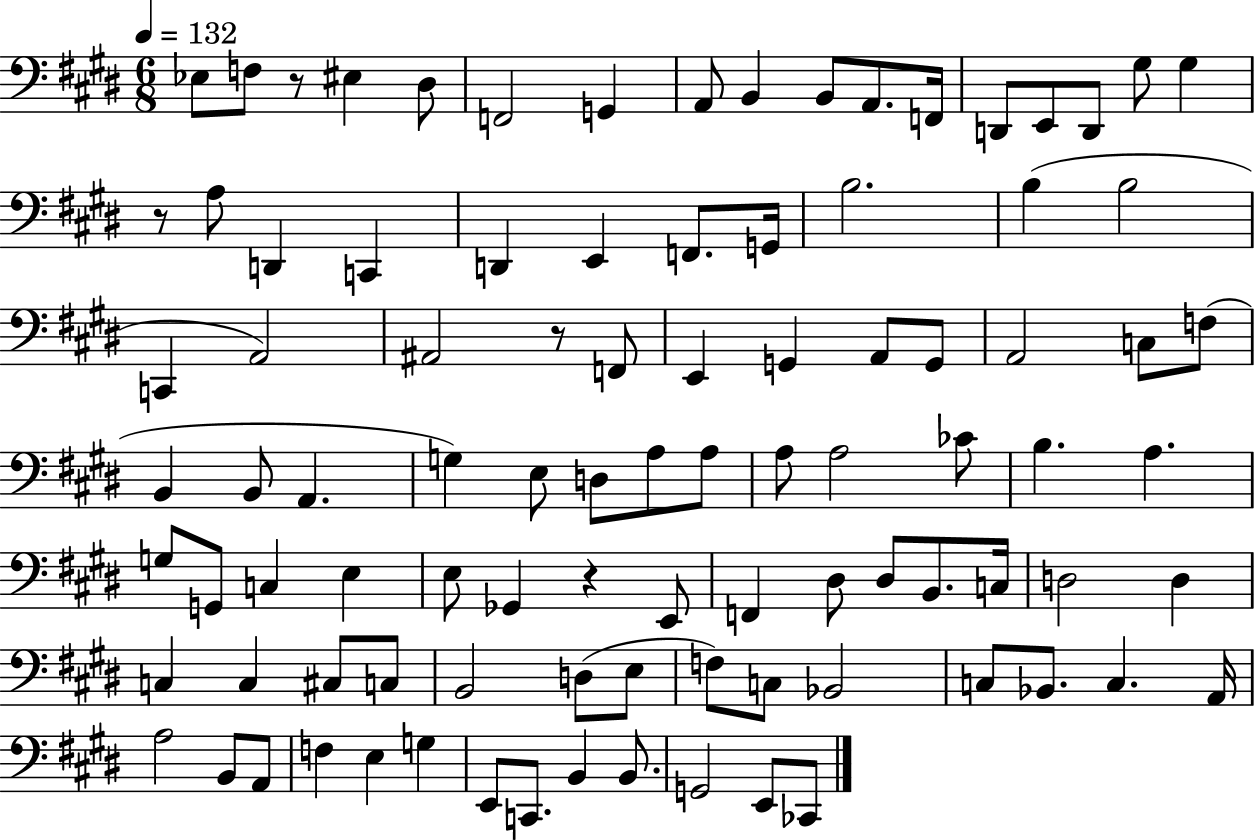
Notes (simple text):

Eb3/e F3/e R/e E#3/q D#3/e F2/h G2/q A2/e B2/q B2/e A2/e. F2/s D2/e E2/e D2/e G#3/e G#3/q R/e A3/e D2/q C2/q D2/q E2/q F2/e. G2/s B3/h. B3/q B3/h C2/q A2/h A#2/h R/e F2/e E2/q G2/q A2/e G2/e A2/h C3/e F3/e B2/q B2/e A2/q. G3/q E3/e D3/e A3/e A3/e A3/e A3/h Cb4/e B3/q. A3/q. G3/e G2/e C3/q E3/q E3/e Gb2/q R/q E2/e F2/q D#3/e D#3/e B2/e. C3/s D3/h D3/q C3/q C3/q C#3/e C3/e B2/h D3/e E3/e F3/e C3/e Bb2/h C3/e Bb2/e. C3/q. A2/s A3/h B2/e A2/e F3/q E3/q G3/q E2/e C2/e. B2/q B2/e. G2/h E2/e Cb2/e